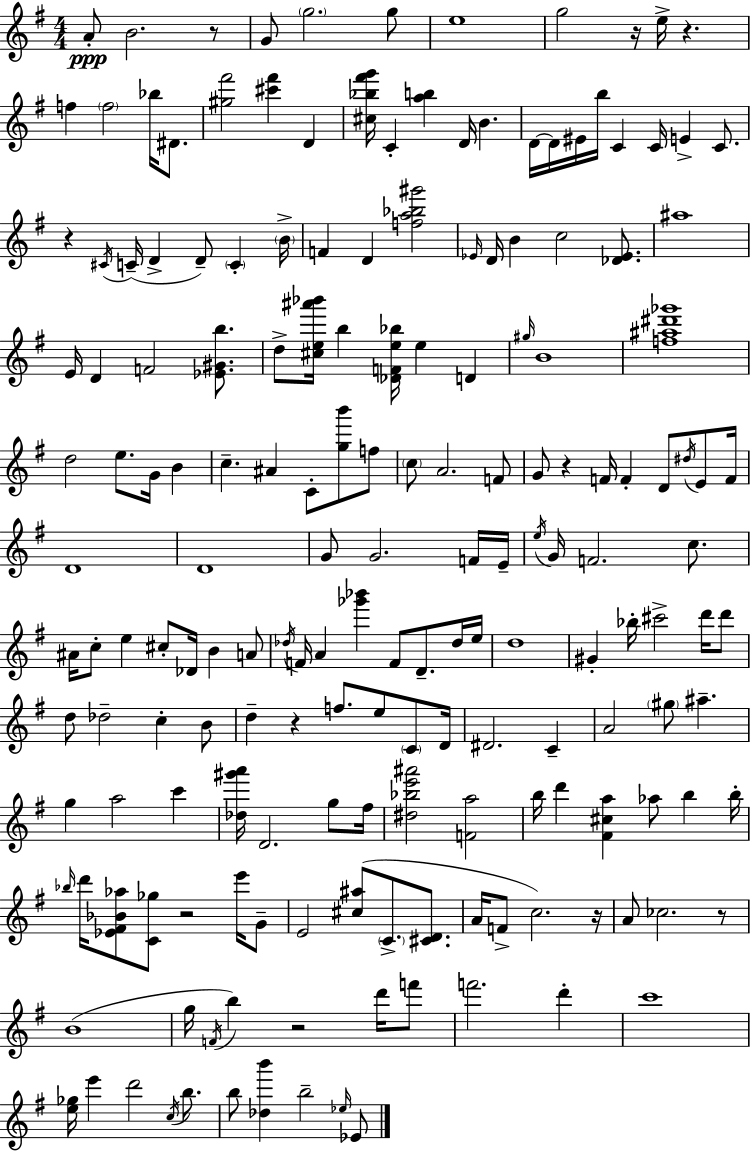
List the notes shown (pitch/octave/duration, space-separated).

A4/e B4/h. R/e G4/e G5/h. G5/e E5/w G5/h R/s E5/s R/q. F5/q F5/h Bb5/s D#4/e. [G#5,F#6]/h [C#6,F#6]/q D4/q [C#5,Bb5,F#6,G6]/s C4/q [A5,B5]/q D4/s B4/q. D4/s D4/s E#4/s B5/s C4/q C4/s E4/q C4/e. R/q {C#4/s} C4/s D4/q D4/e C4/q B4/s F4/q D4/q [F5,A5,Bb5,G#6]/h {Eb4/s} D4/s B4/q C5/h [Db4,Eb4]/e. A#5/w E4/s D4/q F4/h [Eb4,G#4,B5]/e. D5/e [C#5,E5,A#6,Bb6]/s B5/q [Db4,F4,E5,Bb5]/s E5/q D4/q {G#5/s} B4/w [F5,A#5,D#6,Gb6]/w D5/h E5/e. G4/s B4/q C5/q. A#4/q C4/e [G5,B6]/e F5/e C5/e A4/h. F4/e G4/e R/q F4/s F4/q D4/e {D#5/s} E4/e F4/s D4/w D4/w G4/e G4/h. F4/s E4/s {E5/s} G4/s F4/h. C5/e. A#4/s C5/e E5/q C#5/e Db4/s B4/q A4/e {Db5/s} F4/s A4/q [Gb6,Bb6]/q F4/e D4/e. Db5/s E5/s D5/w G#4/q Bb5/s C#6/h D6/s D6/e D5/e Db5/h C5/q B4/e D5/q R/q F5/e. E5/e C4/e D4/s D#4/h. C4/q A4/h G#5/e A#5/q. G5/q A5/h C6/q [Db5,G#6,A6]/s D4/h. G5/e F#5/s [D#5,Bb5,E6,A#6]/h [F4,A5]/h B5/s D6/q [F#4,C#5,A5]/q Ab5/e B5/q B5/s {Bb5/s} D6/s [Eb4,F#4,Bb4,Ab5]/e [C4,Gb5]/e R/h E6/s G4/e E4/h [C#5,A#5]/e C4/e. [C#4,D4]/e. A4/s F4/e C5/h. R/s A4/e Cb5/h. R/e B4/w G5/s {F4/s} B5/q R/h D6/s F6/e F6/h. D6/q C6/w [E5,Gb5]/s E6/q D6/h {C5/s} B5/e. B5/e [Db5,B6]/q B5/h {Eb5/s} Eb4/e